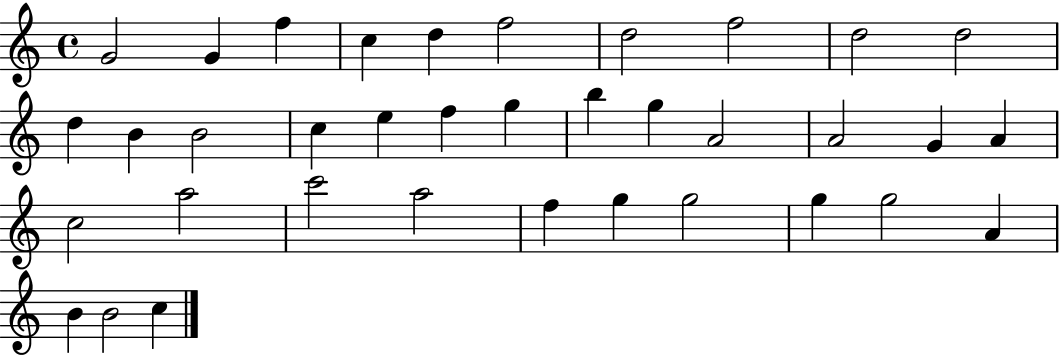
{
  \clef treble
  \time 4/4
  \defaultTimeSignature
  \key c \major
  g'2 g'4 f''4 | c''4 d''4 f''2 | d''2 f''2 | d''2 d''2 | \break d''4 b'4 b'2 | c''4 e''4 f''4 g''4 | b''4 g''4 a'2 | a'2 g'4 a'4 | \break c''2 a''2 | c'''2 a''2 | f''4 g''4 g''2 | g''4 g''2 a'4 | \break b'4 b'2 c''4 | \bar "|."
}